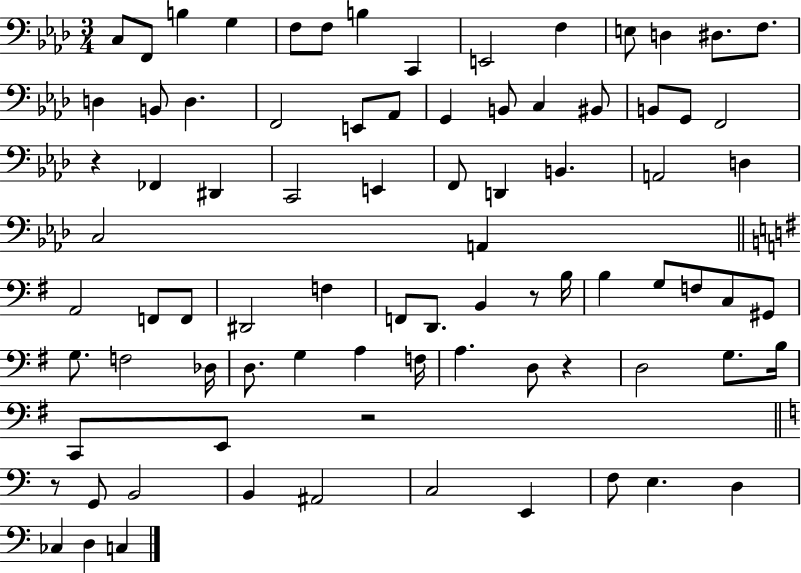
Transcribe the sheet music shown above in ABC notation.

X:1
T:
M:3/4
L:1/8
K:Ab clef=bass
C, F,, =B,2 G,2 | F, F, =B,2 C,,2 | =E,,4 F,2 | =E, =D,2 ^D,3/2 F,3/2 |
=D,2 =B,, =D,3 | F,,4 =E,, A,, | G,,2 =B,, C,2 ^B,, | =B,, G,, F,,4 |
z2 _F,,2 ^D,,2 | C,,4 =E,,2 | F,, =D,,2 =B,,3 | =A,,4 =D,2 |
C,4 =A,,2 ||
K:G clef=bass
A,,4 =F,, =F,, | ^D,,4 =F,2 | =F,, D,,3/2 B,,2 z B,/2 | B,2 G, =F, C, ^G,, |
G,3/2 =F,4 _D,/2 | D,3/2 G,2 A,2 =F,/2 | A,3 D, z2 | D,4 G,3/2 B,/2 |
C,, E,, z4 ||
K:Am clef=bass
z G,, B,,4 | B,,2 ^A,,4 | C,4 E,,2 | F, E,3 D,2 |
_C,2 D,2 =C,2 |]